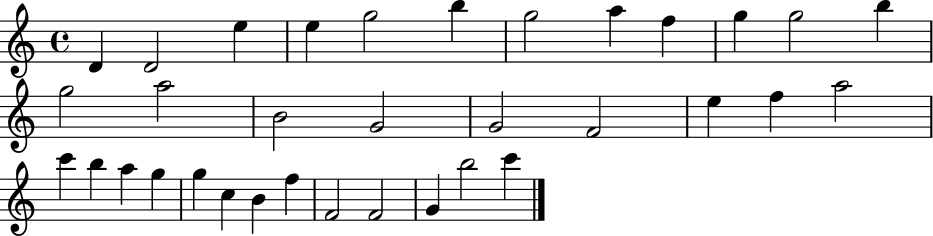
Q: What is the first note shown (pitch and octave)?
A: D4